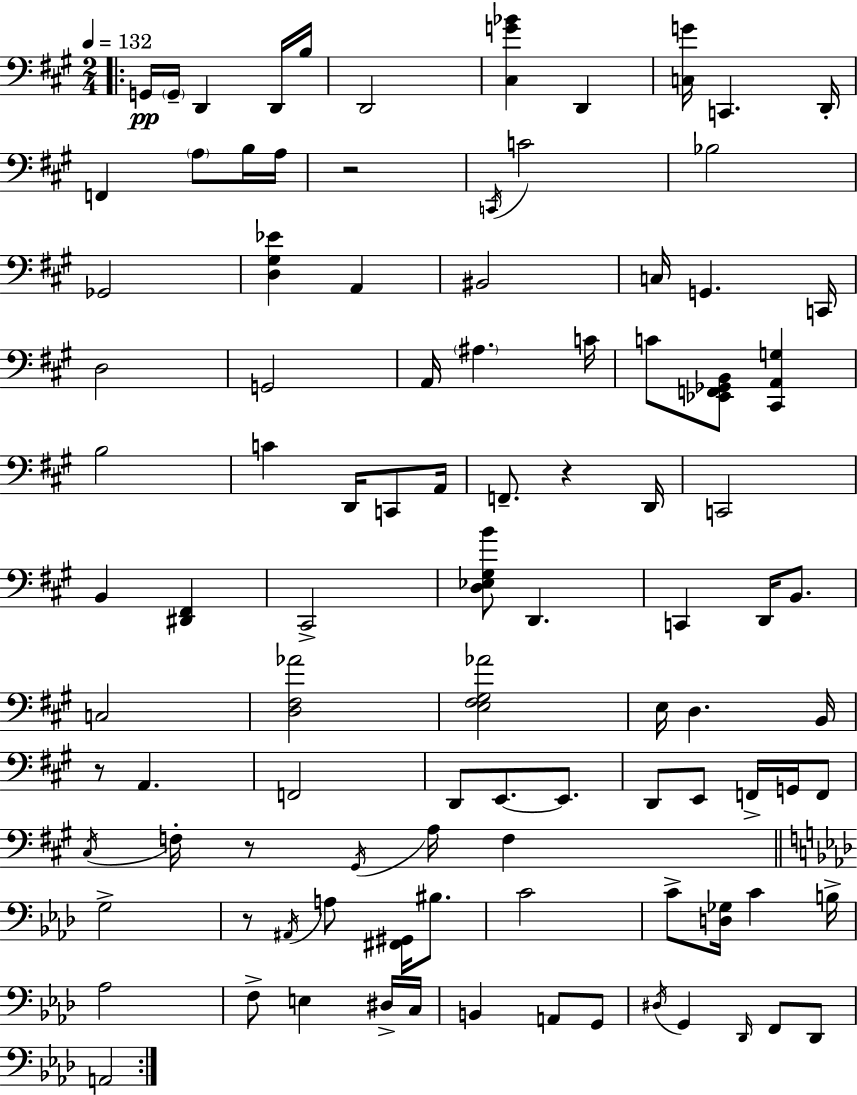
X:1
T:
M:2/4
L:1/8
Q:1/4=132
K:A clef=bass
|: !pp!=G,,/2 !tenuto!=G,,/2 D,,2 D,,/2 B,/2 | D,,4 | [C,=G_B]2 D,,2 | [=C,=G]/2 =C,,3 .D,,/2 |
=F,,2 A, B,/2 A,/2 | z4 | {/=C,,/2} =C4 | _B,4 |
_G,,4 | [D,G,_E]2 A,,2 | ^B,,4 | =C,/2 =G,,3 =C,,/2 |
D,4 | =G,,4 | A,,/2 ^A,3 =C/2 | =C [_E,,=F,,_G,,B,,] [^C,,A,,=G,]2 |
B,4 | =C2 D,,/2 =C,, A,,/2 | !tenuto!=F,,3/2 z2 D,,/2 | =C,,4 |
B,,2 [^D,,F,,]2 | !accent!C,,4 | [D,_E,G,B] D,,3 | =C,,2 D,,/2 B,,3/2 |
=C,4 | [D,F,_A]4 | [E,F,G,_A]4 | E,/2 D,3 B,,/2 |
z A,,3 | =F,,4 | D,, E,,3/2- E,,3/2 | D,, E,, !accent!=F,,/2 =G,,/2 =F,, |
{/C,/2} .=F,/2 z {/G,,/2} A,/2 =F,2 ||
K:Fm clef=bass
!accent!G,4 | z {/^A,,/2} =A, [^F,,^G,,]/2 ^B,3/2 | C4 | !accent!C [=D,_G,]/2 C2 !accent!=B,/2 |
A,4 | !accent!F, =E,2 !accent!^D,/2 C,/2 | =B,,2 =A,, G,, | {/^D,/2} G,,2 {_D,,/2} F,, _D,, |
=A,,4 :|